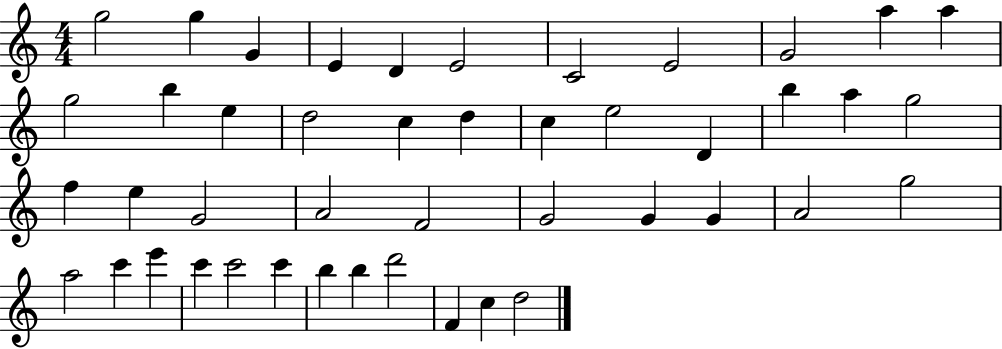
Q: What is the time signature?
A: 4/4